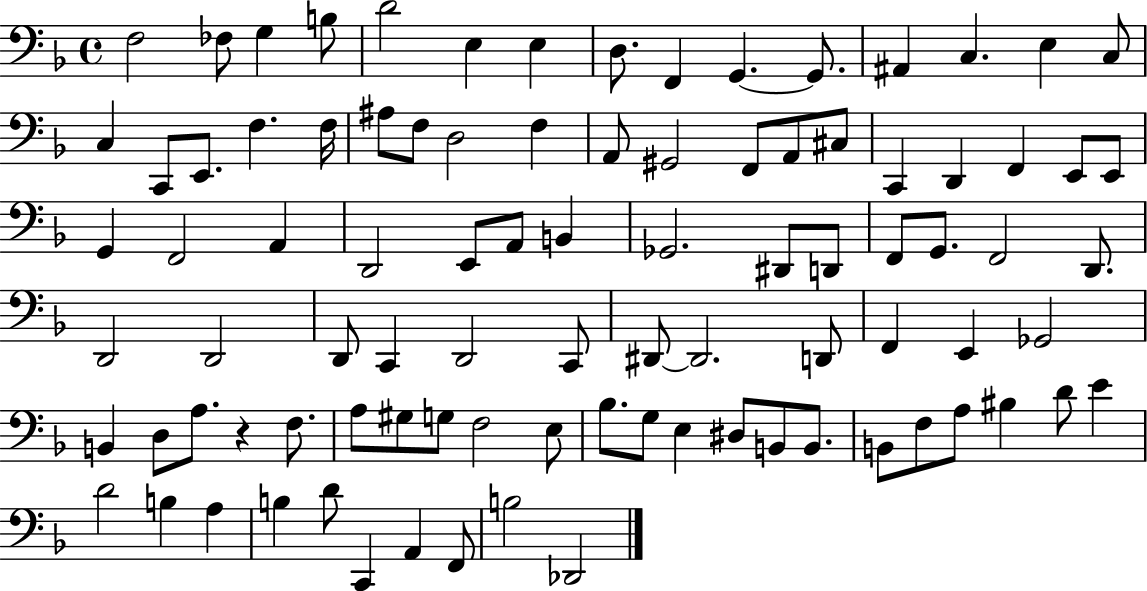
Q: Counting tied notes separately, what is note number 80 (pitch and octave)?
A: D4